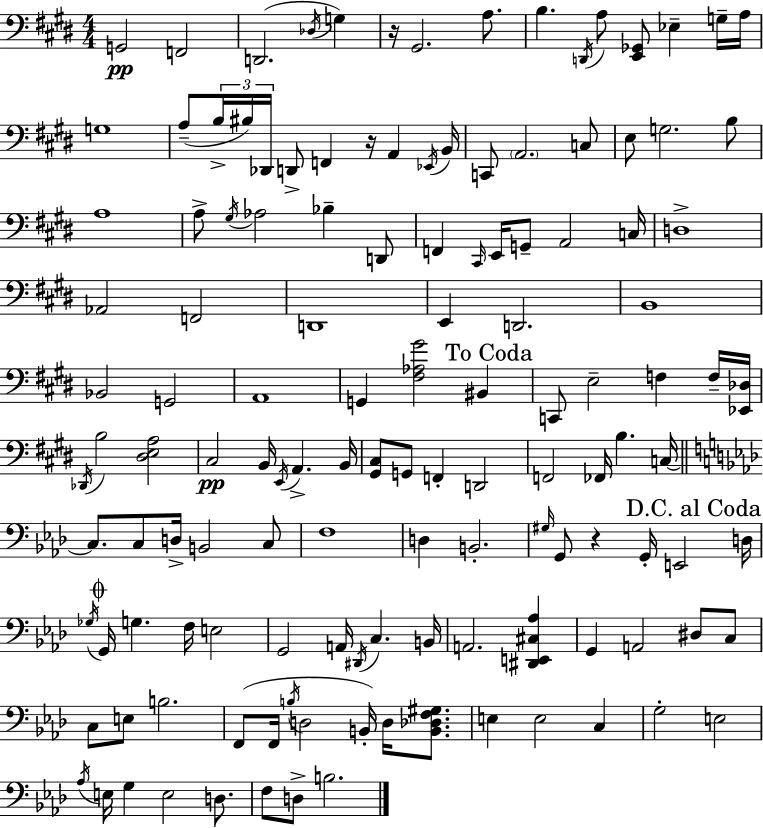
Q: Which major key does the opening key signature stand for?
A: E major